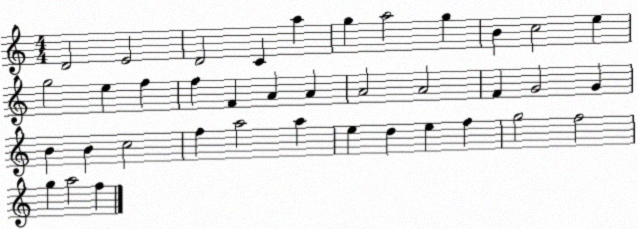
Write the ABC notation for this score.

X:1
T:
M:4/4
L:1/8
K:C
D4 E4 | D4 C2 a2 | g2 a4 g2 | B2 c4 e2 |
g4 e2 f2 | f2 F2 A2 A2 | A4 A4 | F2 G4 G2 |
B2 B2 c4 | f2 a4 a2 | e2 d2 e2 f2 | g4 f4 |
g2 a4 f2 |]